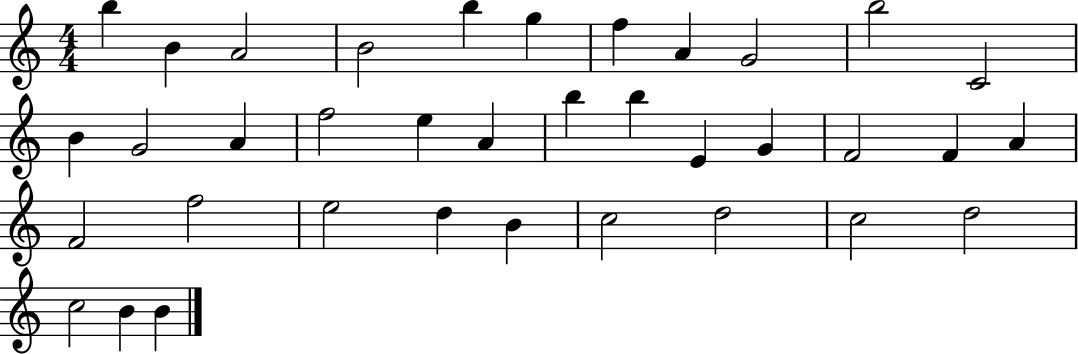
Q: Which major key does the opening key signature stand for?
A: C major